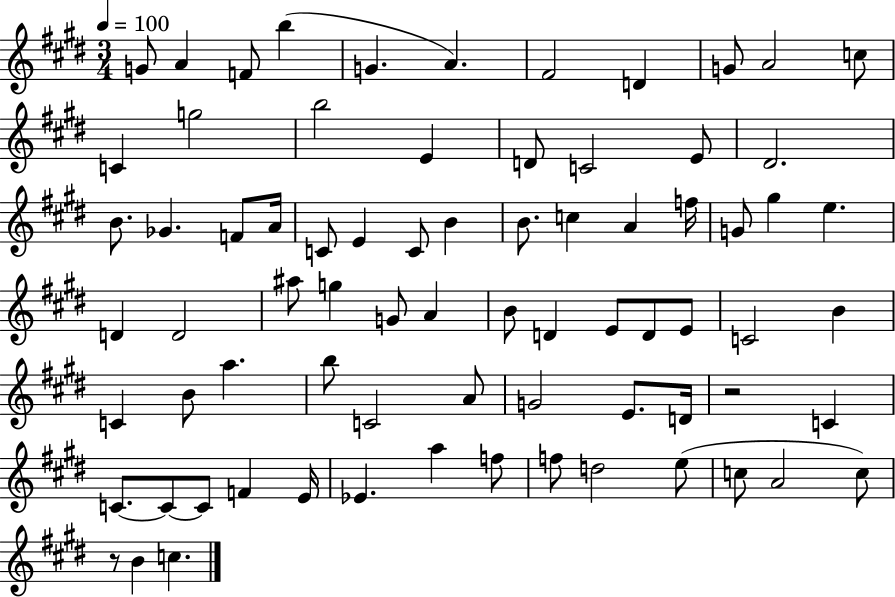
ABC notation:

X:1
T:
M:3/4
L:1/8
Q:1/4=100
K:E
=G A2 =F (b2 | =G3 A3) | F4 =D2 | =G A4 =c |
=C2 =g4 | b4 E2 | =D =C4 E | D6 |
B3/2 _G3 =F A/2 | =C E2 =C B2 | B3/2 =c2 A2 =f/2 | =G ^g2 e3 |
=D2 =D4 | ^a =g2 =G =A2 | B =D2 E =D E | =C4 B2 |
=C2 B a3 | b =C4 A | =G4 E3/2 =D/2 | z4 =C2 |
=C3/2- =C- =C =F2 E/2 | _E3 a2 =f | =f =d4 (e | =c A4 =c) |
z B2 =c3 |]